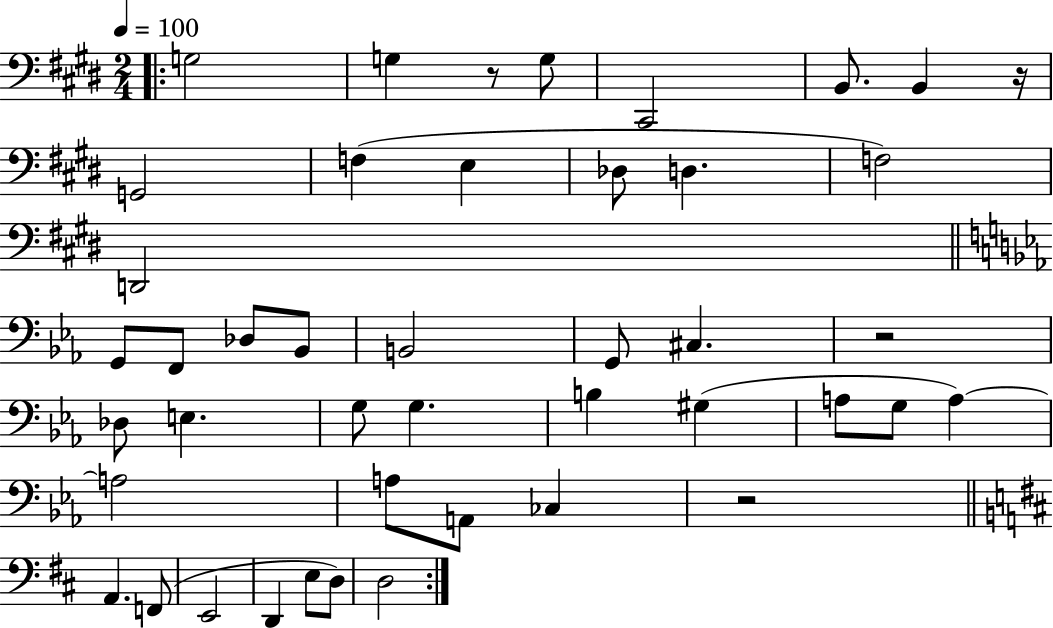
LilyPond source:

{
  \clef bass
  \numericTimeSignature
  \time 2/4
  \key e \major
  \tempo 4 = 100
  \repeat volta 2 { \bar ".|:" g2 | g4 r8 g8 | cis,2 | b,8. b,4 r16 | \break g,2 | f4( e4 | des8 d4. | f2) | \break d,2 | \bar "||" \break \key c \minor g,8 f,8 des8 bes,8 | b,2 | g,8 cis4. | r2 | \break des8 e4. | g8 g4. | b4 gis4( | a8 g8 a4~) | \break a2 | a8 a,8 ces4 | r2 | \bar "||" \break \key b \minor a,4. f,8( | e,2 | d,4 e8 d8) | d2 | \break }
}